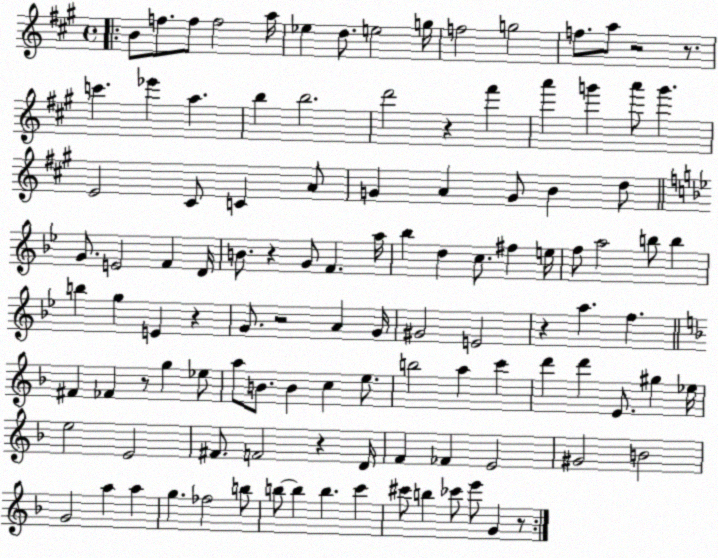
X:1
T:
M:C
L:1/8
K:A
|: B =f3/2 =f =f4 a/2 | _e2 d3/2 =e4 =g/2 | =f4 =g4 | =f3/2 a z4 z3/2 |
=c'3 _e'2 a3 | b2 b6 | d'4 z2 f'2 | a'2 =g'2 a' =g'3 |
E4 C =C2 A | =G2 A2 =G B2 d ||
K:Bb
G3/2 =E4 F2 D/2 | =B3/2 z2 G F3 a/2 | b2 d2 c3/2 ^f2 =e/2 | f a4 =b =b2 |
=b2 g2 =E2 z2 | G3/2 z4 A2 G/2 | ^G4 =E4 | z2 a3 f3 ||
K:F
^F2 _F2 z g2 _e | a =B3/2 =B2 c2 e3/2 | =b4 a2 c'2 | d'2 d'2 E3/2 ^g2 _e/2 |
e4 E4 | ^F3/2 =F4 z2 D/2 | F2 _F2 E4 | ^G4 =B4 |
G4 a2 a2 | g3 _f4 =b | =b- =b2 =b3 c'2 | ^c' =b2 _c' e' G2 z :|